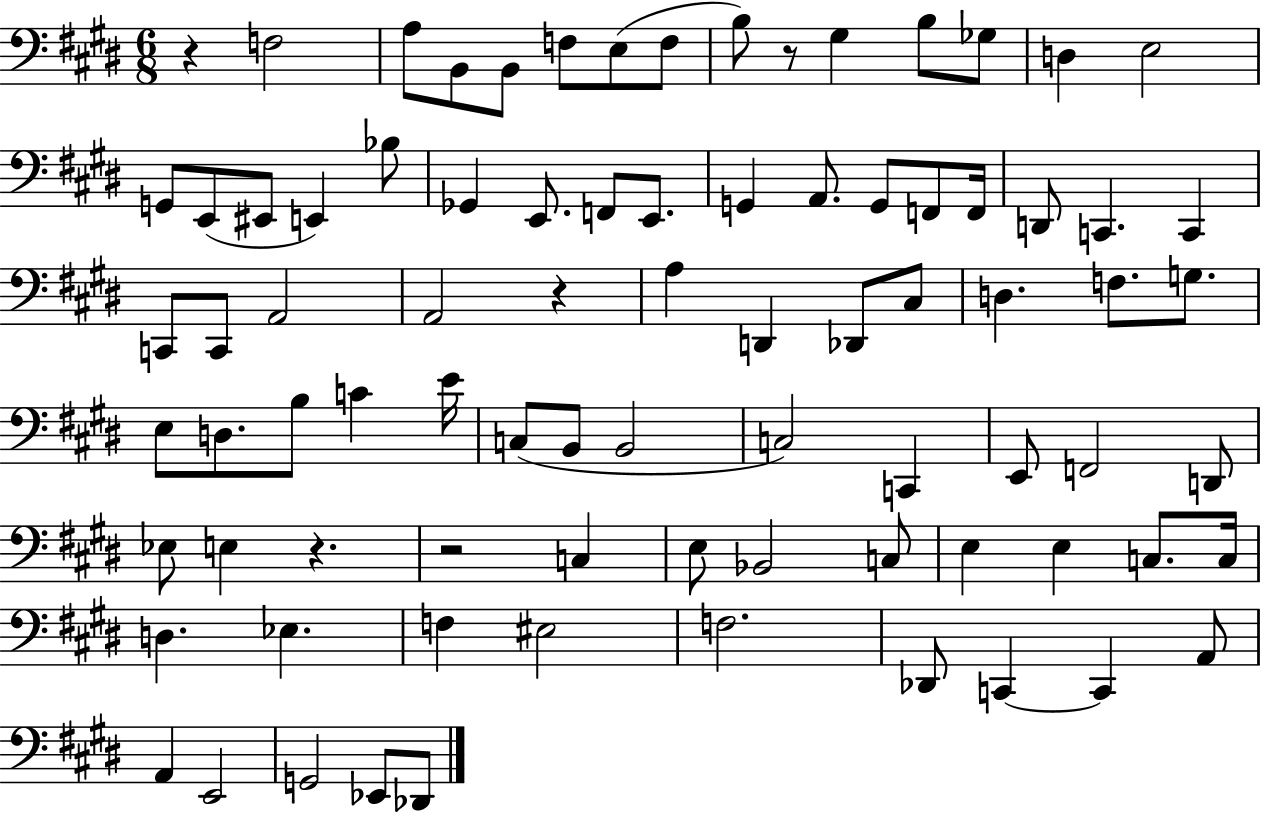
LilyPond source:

{
  \clef bass
  \numericTimeSignature
  \time 6/8
  \key e \major
  r4 f2 | a8 b,8 b,8 f8 e8( f8 | b8) r8 gis4 b8 ges8 | d4 e2 | \break g,8 e,8( eis,8 e,4) bes8 | ges,4 e,8. f,8 e,8. | g,4 a,8. g,8 f,8 f,16 | d,8 c,4. c,4 | \break c,8 c,8 a,2 | a,2 r4 | a4 d,4 des,8 cis8 | d4. f8. g8. | \break e8 d8. b8 c'4 e'16 | c8( b,8 b,2 | c2) c,4 | e,8 f,2 d,8 | \break ees8 e4 r4. | r2 c4 | e8 bes,2 c8 | e4 e4 c8. c16 | \break d4. ees4. | f4 eis2 | f2. | des,8 c,4~ c,4 a,8 | \break a,4 e,2 | g,2 ees,8 des,8 | \bar "|."
}